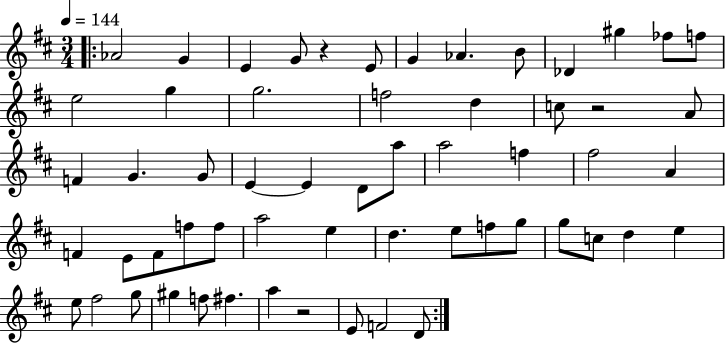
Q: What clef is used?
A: treble